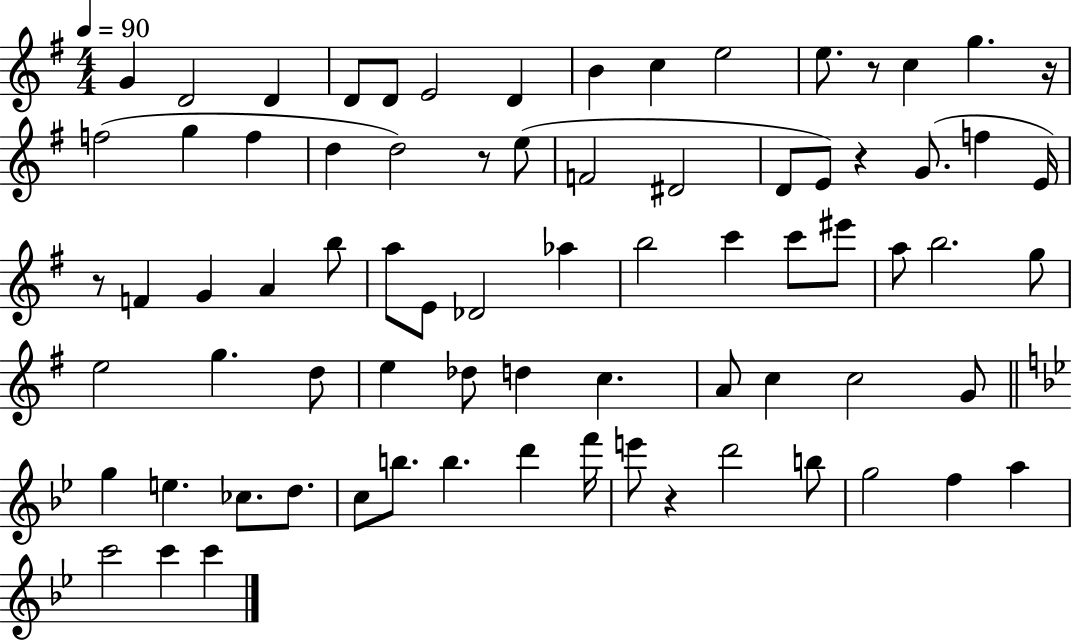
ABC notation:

X:1
T:
M:4/4
L:1/8
Q:1/4=90
K:G
G2 D4 D2 | D D E4 D2 | B2 c2 e4 | e3/2 z c2 g3 z/2 |
(=f4 g2 =f2 | d2 d4) z (e | =F4 ^D4 | D E) z2 (G3/2 =f2 E/2) |
z =F2 G2 A2 b | a E _D4 _a2 | b4 c'2 c' ^e' | a b6 g |
e4 g3 d | e2 _d =d2 c3 | A c2 c4 G ||
K:Bb
g2 =e3 _c3/2 d3/2 | c =b3/2 =b3 d'2 f'/2 | =e' z2 d'4 =b | g4 f2 a2 |
c'4 c'2 c'2 |]